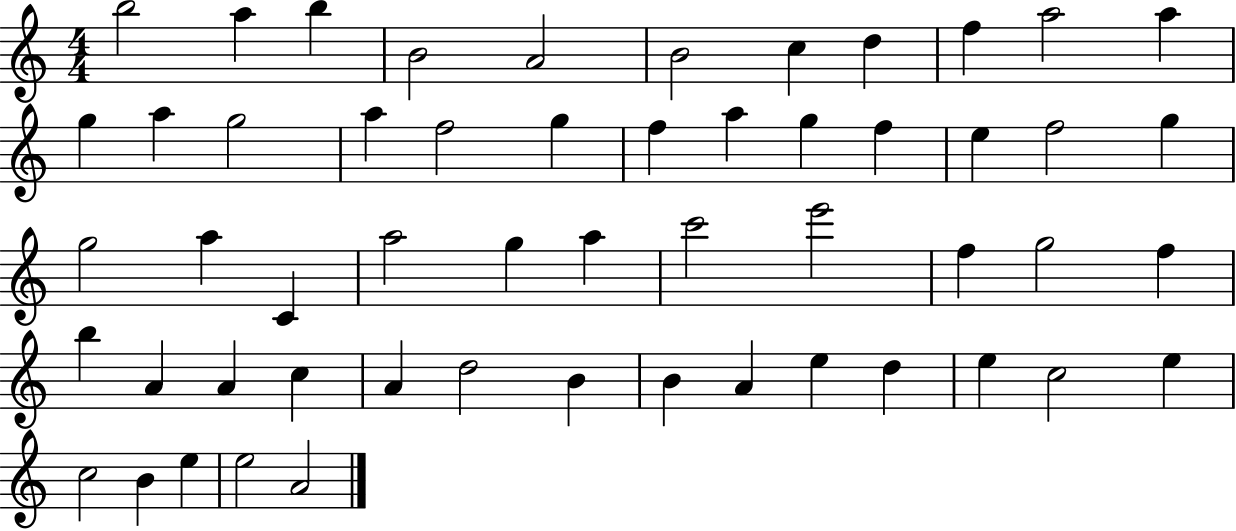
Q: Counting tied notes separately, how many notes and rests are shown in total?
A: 54